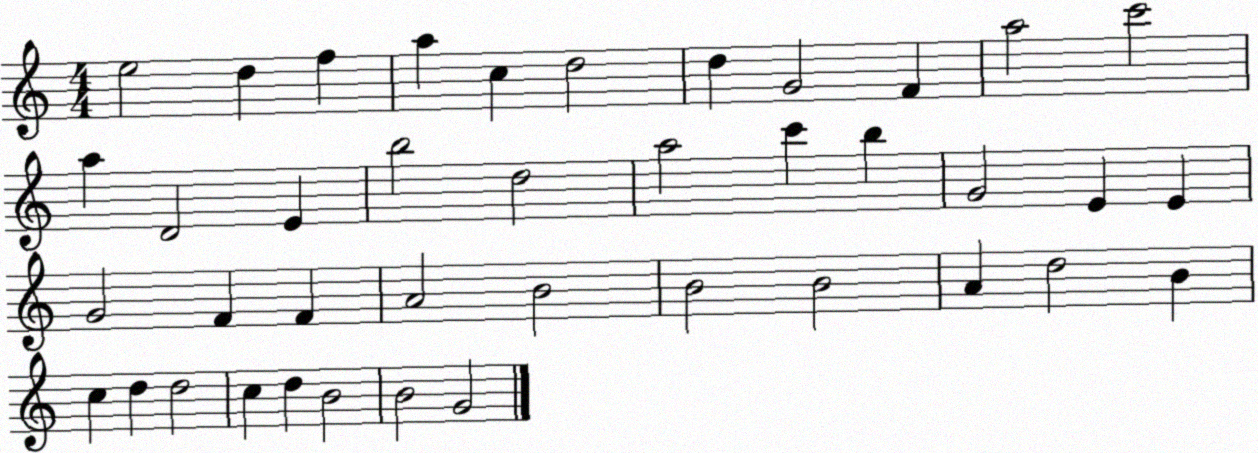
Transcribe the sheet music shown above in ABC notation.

X:1
T:
M:4/4
L:1/8
K:C
e4 d2 f2 | a2 c2 d4 | d2 G4 F2 | a4 c'4 |
a2 D4 E2 | b4 d4 | a4 c'2 b2 | G4 E2 E2 |
G4 F2 F2 | A4 B4 | B4 B4 | A2 d4 B2 |
c2 d2 d4 | c2 d2 B4 | B4 G4 |]